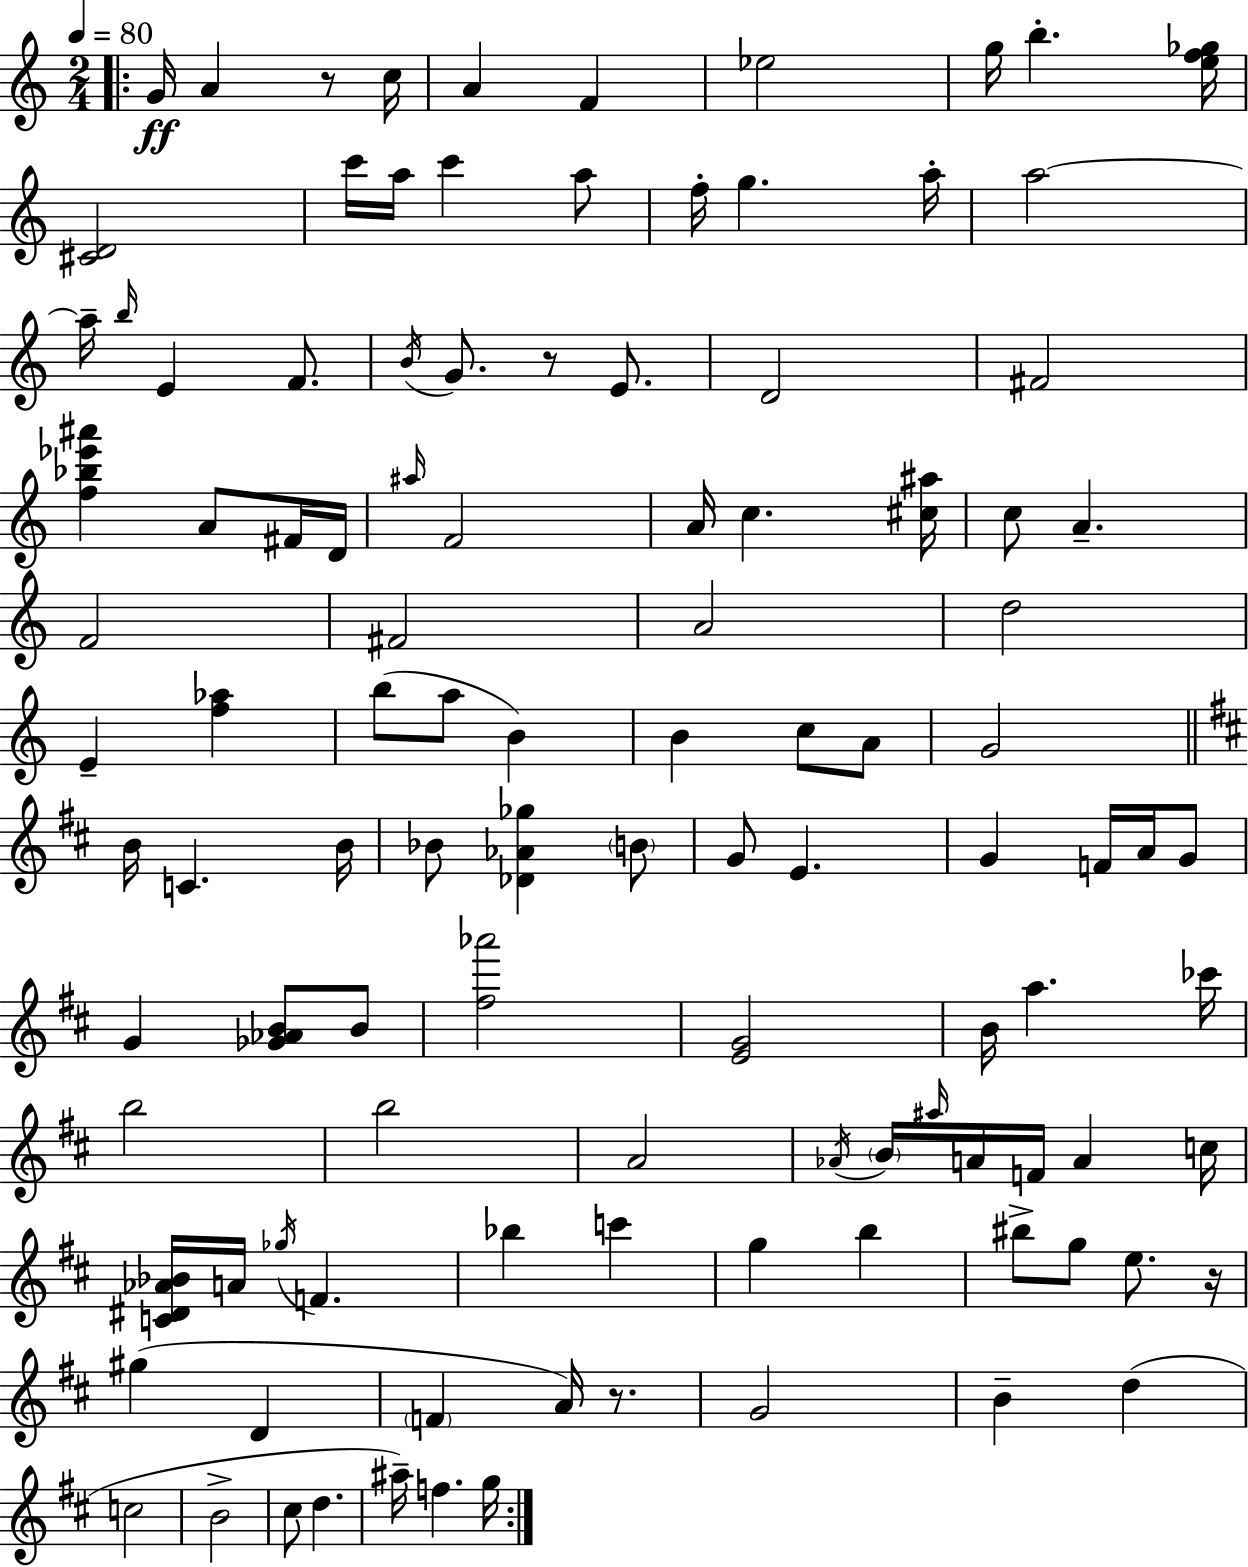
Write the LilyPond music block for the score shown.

{
  \clef treble
  \numericTimeSignature
  \time 2/4
  \key a \minor
  \tempo 4 = 80
  \repeat volta 2 { \bar ".|:" g'16\ff a'4 r8 c''16 | a'4 f'4 | ees''2 | g''16 b''4.-. <e'' f'' ges''>16 | \break <cis' d'>2 | c'''16 a''16 c'''4 a''8 | f''16-. g''4. a''16-. | a''2~ | \break a''16-- \grace { b''16 } e'4 f'8. | \acciaccatura { b'16 } g'8. r8 e'8. | d'2 | fis'2 | \break <f'' bes'' ees''' ais'''>4 a'8 fis'16 d'16 | \grace { ais''16 } f'2 | a'16 c''4. <cis'' ais''>16 | c''8 a'4.-- | \break f'2 | fis'2 | a'2 | d''2 | \break e'4-- <f'' aes''>4 | b''8( a''8 b'4) | b'4 c''8 a'8 | g'2 | \break \bar "||" \break \key d \major b'16 c'4. b'16 | bes'8 <des' aes' ges''>4 \parenthesize b'8 | g'8 e'4. | g'4 f'16 a'16 g'8 | \break g'4 <ges' aes' b'>8 b'8 | <fis'' aes'''>2 | <e' g'>2 | b'16 a''4. ces'''16 | \break b''2 | b''2 | a'2 | \acciaccatura { aes'16 } \parenthesize b'16 \grace { ais''16 } a'16 f'16 a'4 c''16 | \break <c' dis' aes' bes'>16 a'16 \acciaccatura { ges''16 } f'4. | bes''4 c'''4 | g''4 b''4 | bis''8-> g''8 e''8. r16 | \break gis''4( d'4 | \parenthesize f'4 a'16) r8. | g'2 | b'4-- d''4( | \break c''2 | b'2-> | cis''8 d''4. | ais''16--) f''4. g''16 | \break }
}